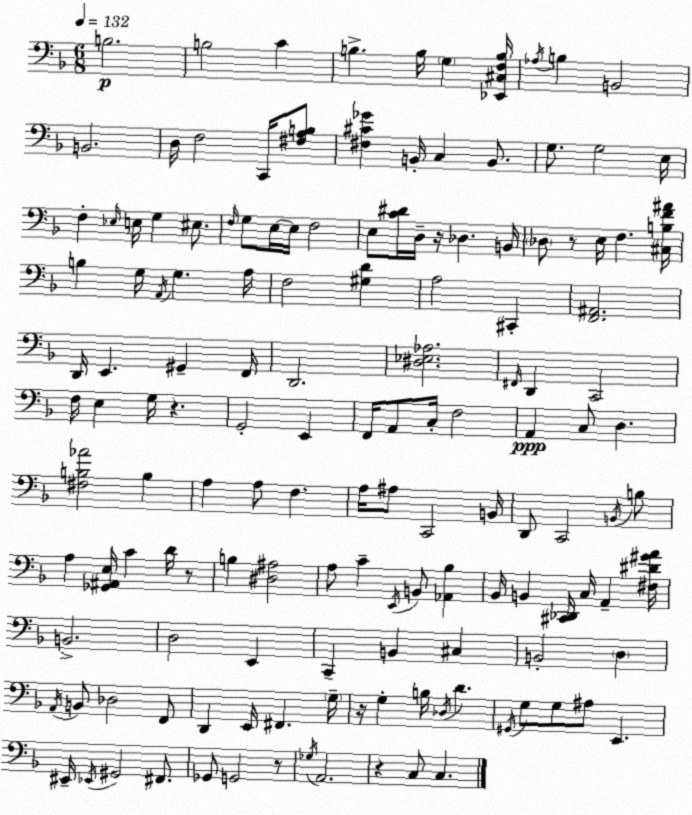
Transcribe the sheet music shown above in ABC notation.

X:1
T:
M:6/8
L:1/8
Q:1/4=132
K:Dm clef=bass
!p!=B,6 | =B,4 C2 | !accent!=B,3 =B,/2 G,2 [_E,,^C,F,=B,]/2 | {/_A,/2} =B,2 =B,,4 |
=B,,6 | D,/2 F,4 C,,/2 [^F,A,=B,] | [^F,^C_G]2 .=B,,/2 =C,2 =B,,3/2 | G,3/2 G,4 E,/2 |
.F,2 {_E,/2} =E,/2 G,2 ^E,3/2 | {F,/2} G, E,/2- E,/2 F,4 | E, [C^D]/2 !tenuto!=D,/2 z/2 _D,3 =B,,/2 | _D, z E,/2 F,3 [^C,=B,F^A]/2 |
=B,2 G,/2 {/A,,/2} G,3 A,/2 | F,4 [^G,D]2 | A,4 .^C,,2 | [F,,^A,,]6 |
D,,/2 E,,3 !tenuto!^G,,2 F,,/2 | D,,6 | [^D,_E,_A,]6 | {^F,,/2} D,,2 C,,4 |
F,/2 E,2 G,/2 z3 | .G,,4 E,,2 | F,,/2 A,, .C,/2 F,4 | !ppp!A,,2 C, D,3 |
[^F,=B,_A]4 =B,2 | A,2 A, F,3 | A,/2 ^A, C,,4 =B,,/2 | D,, C,,4 {/=B,,/2} =B, |
A,2 [_G,,^A,,E,]/2 C2 D/2 z | =B,2 [^D,^A,]4 | A, !tenuto!C2 {/E,,/2} =B,, [_A,,_B,]2 | B,,/2 =B,,2 [^C,,_D,,]/2 =C,/2 !tenuto!A,,2 [^F,^D^GA]/2 |
!accent!=B,,6 | D,4 E,,2 | !tenuto!C,,2 =B,,2 ^C,2 | .=B,,4 D,2 |
{/A,,/2} =B,, _D,4 F,, | D,,2 E,,/2 ^F,,3 !tenuto!G,/2 | z/2 .G,2 =B,/2 {/_D,/2} =D3 | {/^G,,/2} =G, =G, ^A, E,,3 |
!tenuto!^E,,/2 {/_E,,/2} ^G,,4 ^F,,3/2 | _G,, =G,,4 z | {/_G,/2} A,,6 | z2 C, C,3 |]